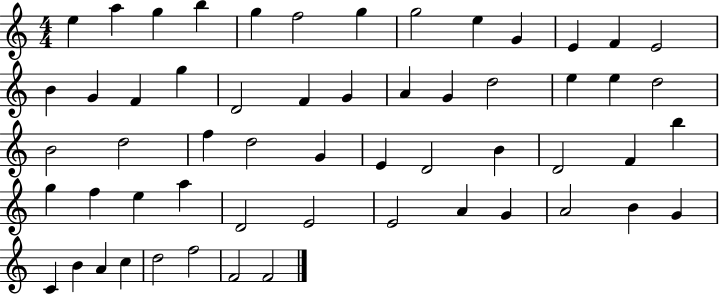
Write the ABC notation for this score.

X:1
T:
M:4/4
L:1/8
K:C
e2 a2 g2 b2 | g2 f4 g2 | g4 e2 G2 | E2 F2 E4 |
B2 G2 F2 g2 | D4 F2 G2 | A2 G2 d4 | e2 e2 d4 |
B4 d4 | f2 d4 G2 | E2 D4 B2 | D4 F2 b2 |
g2 f2 e2 a2 | D4 E4 | E4 A2 G2 | A4 B2 G2 |
C2 B2 A2 c2 | d4 f4 | F4 F4 |]